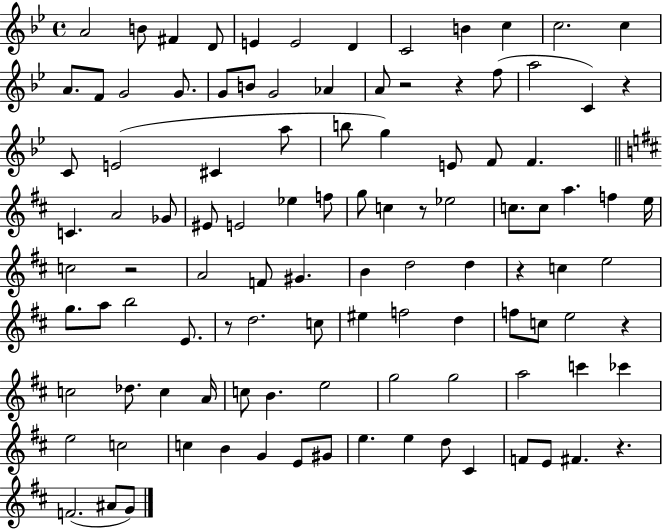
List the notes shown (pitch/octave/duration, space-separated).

A4/h B4/e F#4/q D4/e E4/q E4/h D4/q C4/h B4/q C5/q C5/h. C5/q A4/e. F4/e G4/h G4/e. G4/e B4/e G4/h Ab4/q A4/e R/h R/q F5/e A5/h C4/q R/q C4/e E4/h C#4/q A5/e B5/e G5/q E4/e F4/e F4/q. C4/q. A4/h Gb4/e E#4/e E4/h Eb5/q F5/e G5/e C5/q R/e Eb5/h C5/e. C5/e A5/q. F5/q E5/s C5/h R/h A4/h F4/e G#4/q. B4/q D5/h D5/q R/q C5/q E5/h G5/e. A5/e B5/h E4/e. R/e D5/h. C5/e E#5/q F5/h D5/q F5/e C5/e E5/h R/q C5/h Db5/e. C5/q A4/s C5/e B4/q. E5/h G5/h G5/h A5/h C6/q Cb6/q E5/h C5/h C5/q B4/q G4/q E4/e G#4/e E5/q. E5/q D5/e C#4/q F4/e E4/e F#4/q. R/q. F4/h. A#4/e G4/e